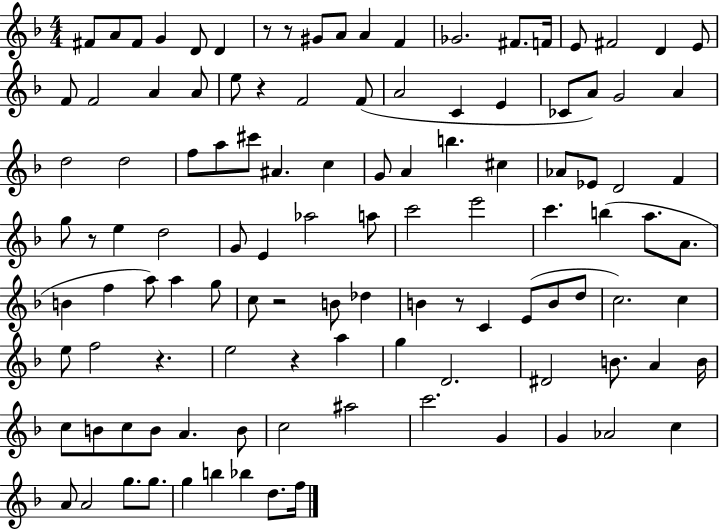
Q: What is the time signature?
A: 4/4